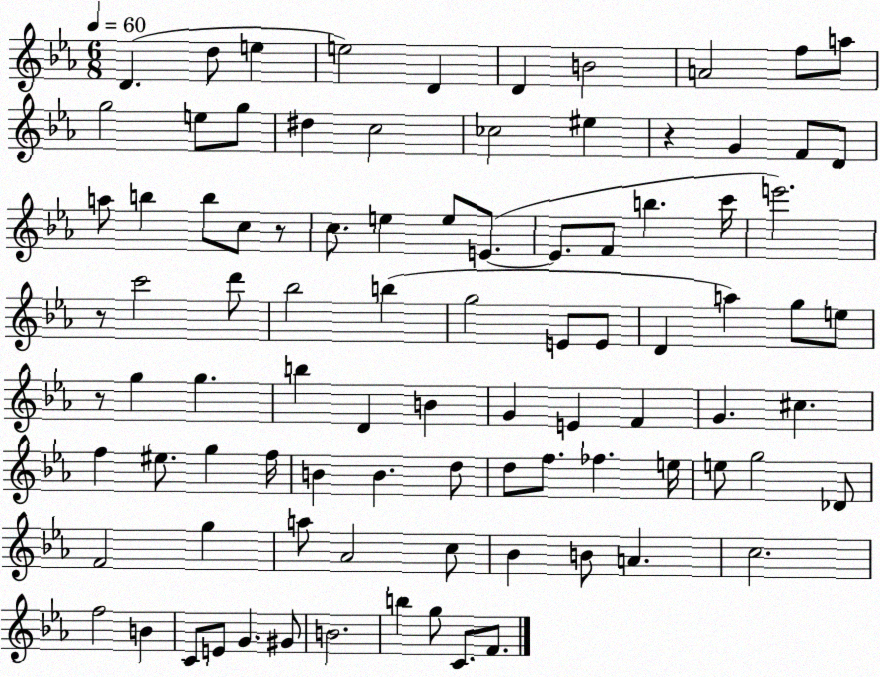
X:1
T:
M:6/8
L:1/8
Q:1/4=60
K:Eb
(D3 d =e2 | =e4) D2 | D2 =B4 | =A4 f =a |
g4 =e g | ^d2 c4 | _c4 ^e2 | z2 G2 F D |
=a =b2 =b c z | c3/2 =e2 =e (=E3/2- | =E3/2 F =b3 c'/2 | =e'6) |
z c'4 d' | b4 (=b2 | g4 =E =E | D2 =a2) g =e |
z g2 g3 | =b2 D2 =B2 | G2 =E2 F2 | G3 ^c3 |
f2 ^e3/2 g2 f/2 | =B2 =B3 d | d f3/2 _f3 =e/2 | =e g4 _D |
F4 g2 | =a _A4 c | B2 =B =A3 | c6 |
f4 =B2 | C =E G3 ^G | =B6 | =b2 g C3/2 F3/2 |]